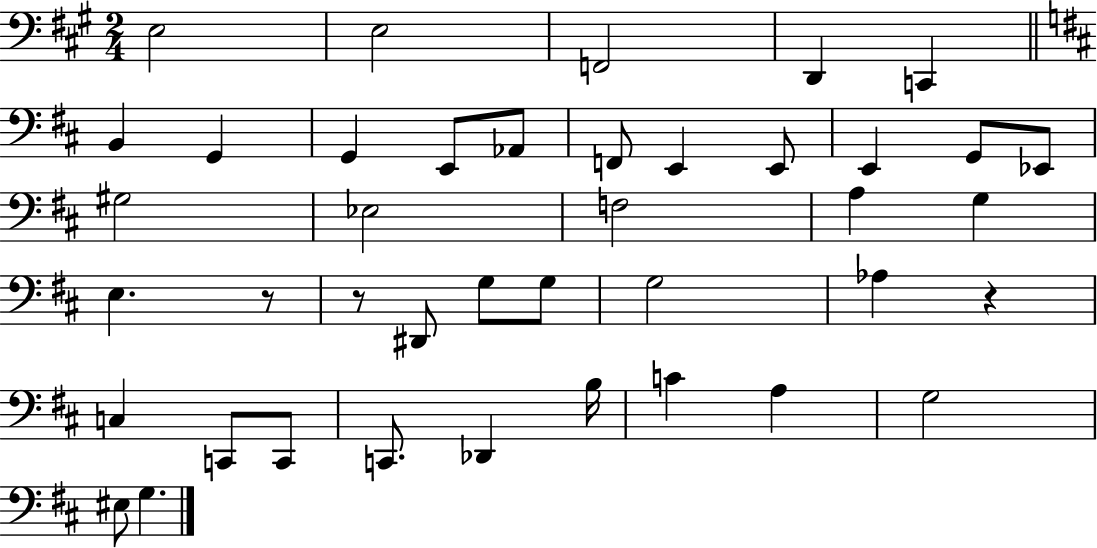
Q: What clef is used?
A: bass